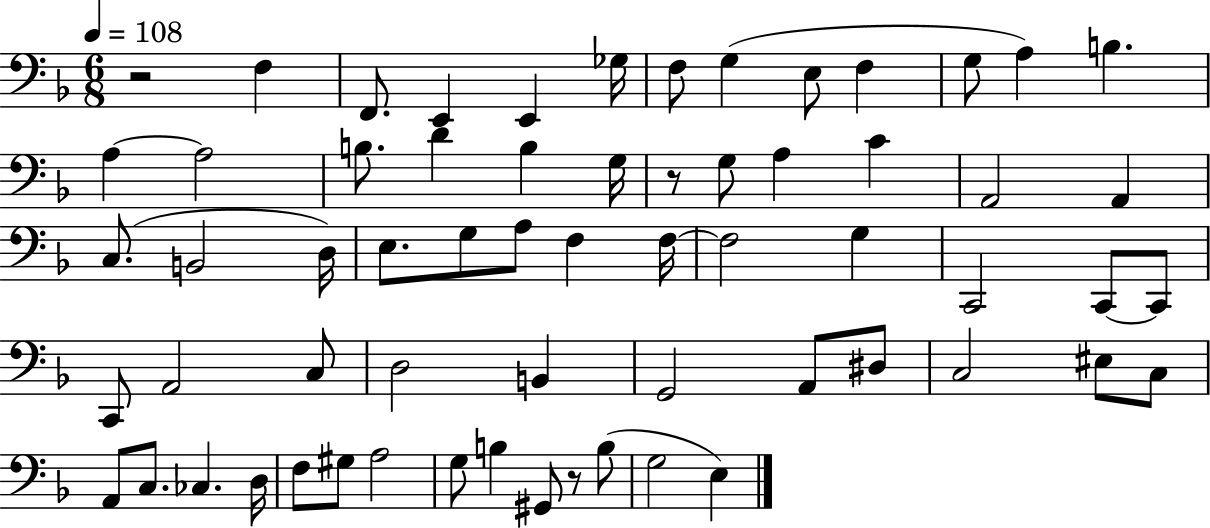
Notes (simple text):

R/h F3/q F2/e. E2/q E2/q Gb3/s F3/e G3/q E3/e F3/q G3/e A3/q B3/q. A3/q A3/h B3/e. D4/q B3/q G3/s R/e G3/e A3/q C4/q A2/h A2/q C3/e. B2/h D3/s E3/e. G3/e A3/e F3/q F3/s F3/h G3/q C2/h C2/e C2/e C2/e A2/h C3/e D3/h B2/q G2/h A2/e D#3/e C3/h E#3/e C3/e A2/e C3/e. Cb3/q. D3/s F3/e G#3/e A3/h G3/e B3/q G#2/e R/e B3/e G3/h E3/q